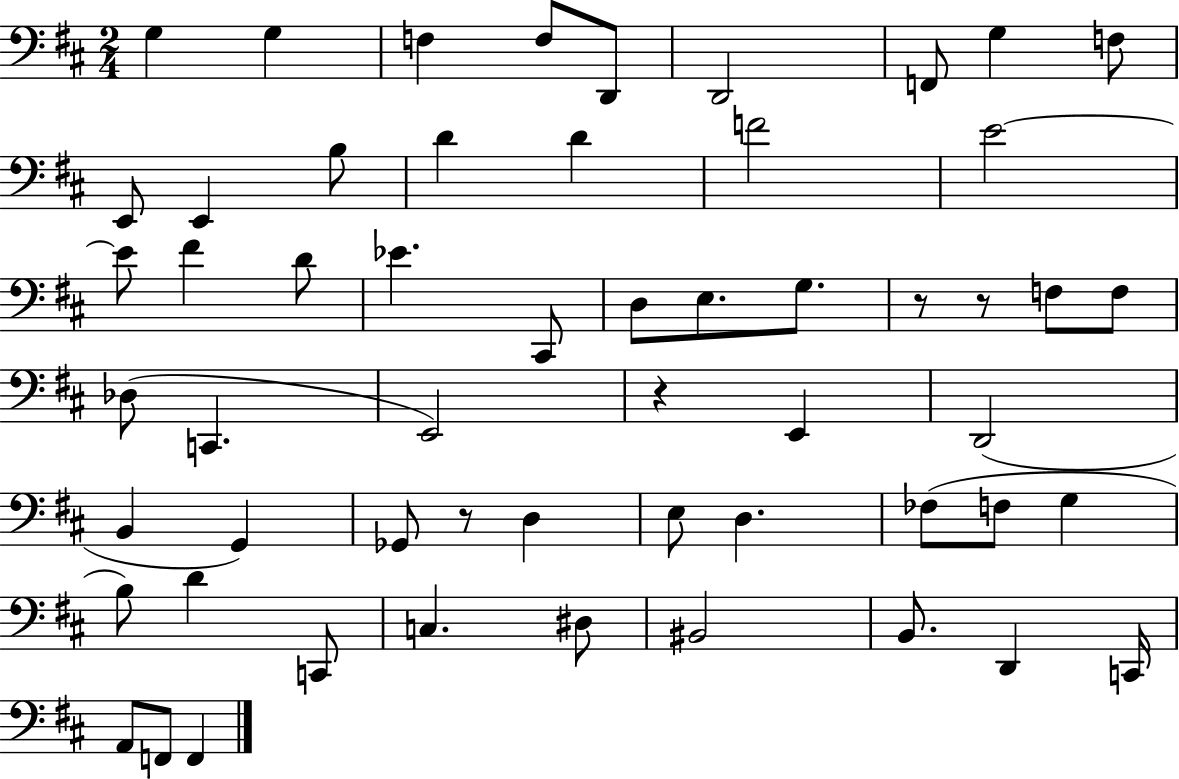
G3/q G3/q F3/q F3/e D2/e D2/h F2/e G3/q F3/e E2/e E2/q B3/e D4/q D4/q F4/h E4/h E4/e F#4/q D4/e Eb4/q. C#2/e D3/e E3/e. G3/e. R/e R/e F3/e F3/e Db3/e C2/q. E2/h R/q E2/q D2/h B2/q G2/q Gb2/e R/e D3/q E3/e D3/q. Fb3/e F3/e G3/q B3/e D4/q C2/e C3/q. D#3/e B#2/h B2/e. D2/q C2/s A2/e F2/e F2/q